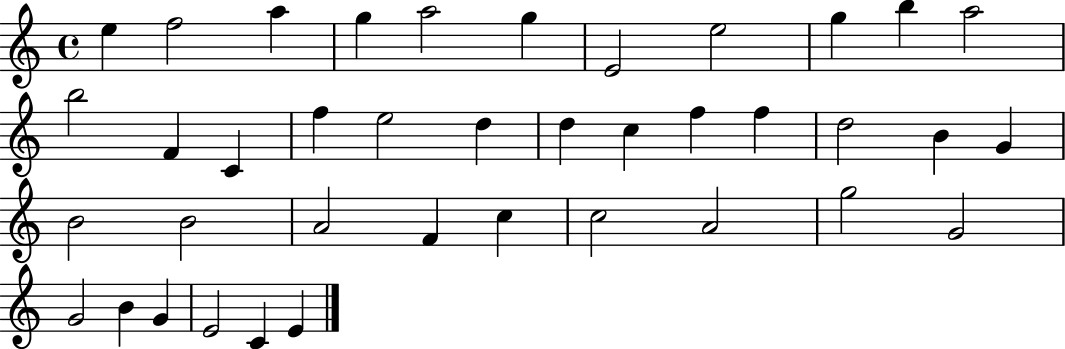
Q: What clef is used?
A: treble